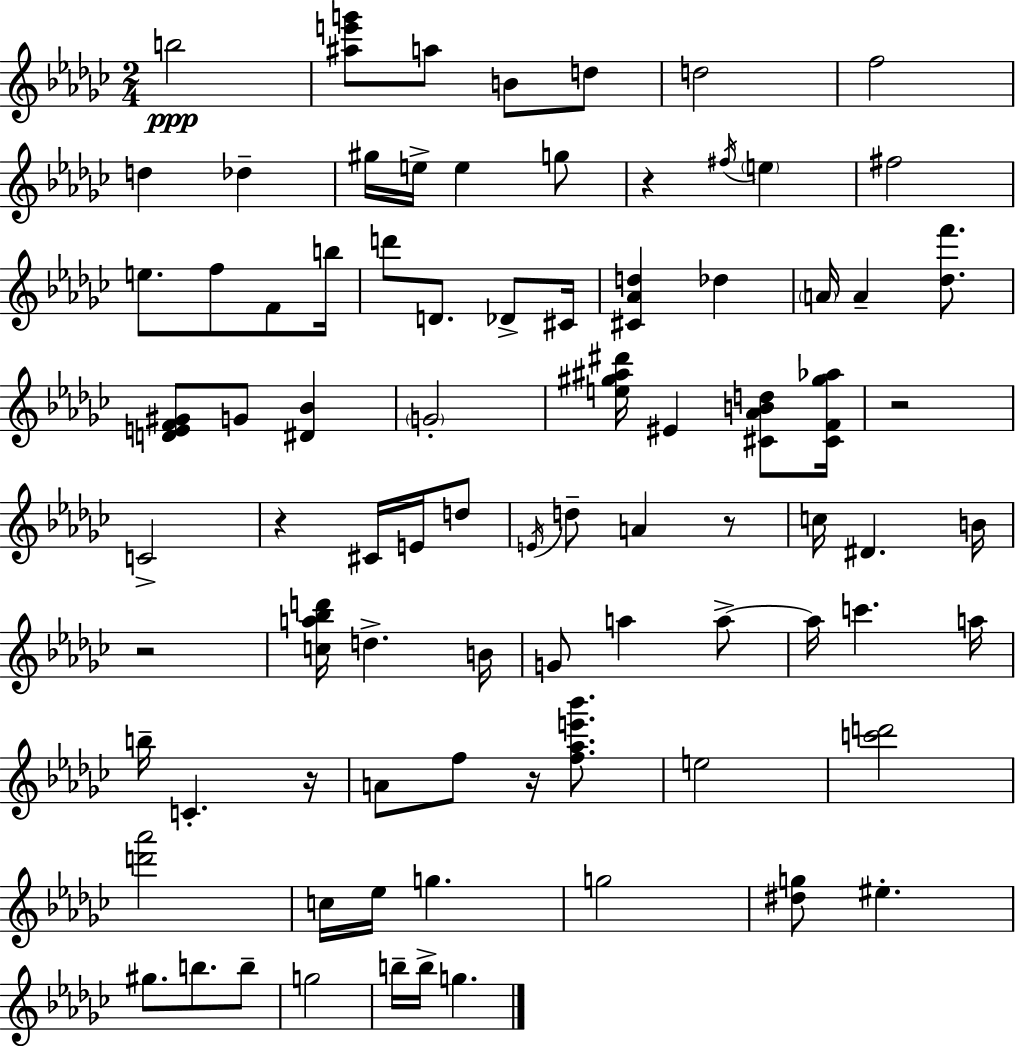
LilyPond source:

{
  \clef treble
  \numericTimeSignature
  \time 2/4
  \key ees \minor
  b''2\ppp | <ais'' e''' g'''>8 a''8 b'8 d''8 | d''2 | f''2 | \break d''4 des''4-- | gis''16 e''16-> e''4 g''8 | r4 \acciaccatura { fis''16 } \parenthesize e''4 | fis''2 | \break e''8. f''8 f'8 b''16 | d'''8 d'8. des'8-> cis'16 | <cis' aes' d''>4 des''4 | \parenthesize a'16 a'4-- <des'' f'''>8. | \break <d' e' f' gis'>8 g'8 <dis' bes'>4 | \parenthesize g'2-. | <e'' gis'' ais'' dis'''>16 eis'4 <cis' aes' b' d''>8 <cis' f' gis'' aes''>16 | r2 | \break c'2-> | r4 cis'16 e'16 d''8 | \acciaccatura { e'16 } d''8-- a'4 r8 | c''16 dis'4. b'16 | \break r2 | <c'' a'' bes'' d'''>16 d''4.-> b'16 | g'8 a''4 a''8->~ | a''16 c'''4. a''16 | \break b''16-- c'4.-. r16 | a'8 f''8 r16 <f'' aes'' e''' bes'''>8. | e''2 | <c''' d'''>2 | \break <d''' aes'''>2 | c''16 ees''16 g''4. | g''2 | <dis'' g''>8 eis''4.-. | \break gis''8. b''8. b''8-- | g''2 | b''16-- b''16-> g''4. | \bar "|."
}